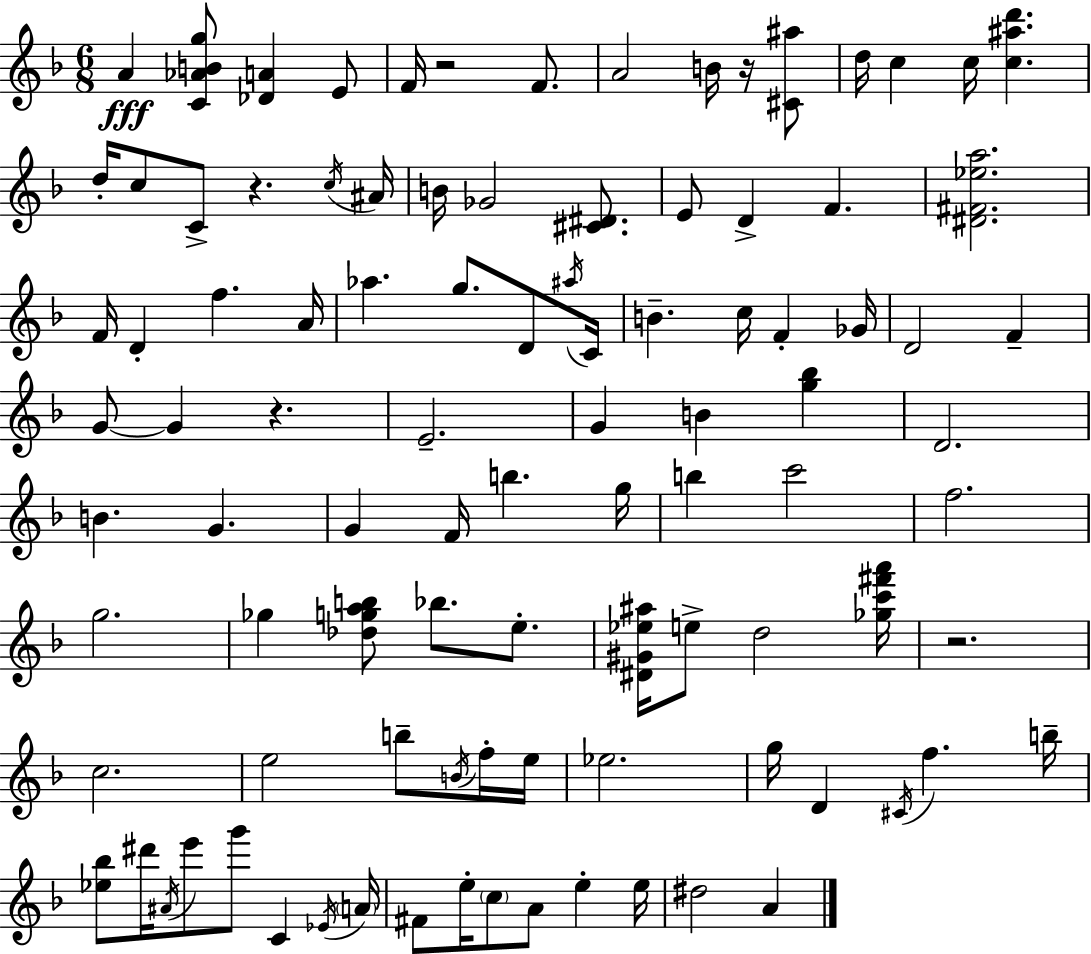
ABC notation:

X:1
T:
M:6/8
L:1/8
K:Dm
!fff!A2 [C_A=Bg] [_D=A]2 E | F/2 z4 F3/2 | A4 =B/2 z/2 [^C^a] | d/2 c2 c/2 [c^ad']3 |
.d/2 c !accent!C z3 {/c/2} ^A/2 | =B/2 _G4 [^C^D]3/2 | E !accent!D2 F3 | [^D^F_ea]6 |
F/2 .D2 f3 A/2 | _a3 g3/2 D {/^a/2} C/2 | !tenuto!=B3 c/2 .F2 _G/2 | D4 !tenuto!F2 |
G- G2 z3 | !tenuto!E6 | G2 =B2 [g_b]2 | D6 |
=B3 G3 | G2 F/2 =b3 g/2 | =b2 c'4 | f6 |
g6 | _g2 [_d=ga=b] _b3/2 .e3/2 | [^D^G_e^a]/2 !accent!=e =d4 [_gc'^f'=a']/2 | z6 |
c6 | e4 !tenuto!=b {/=B/2} .f/2 e/2 | _e6 | g/2 D2 {/^C/2} f3 !tenuto!=b/2 |
[_eb] ^d'/2 {/^A/2} =e' g' C2 {/_E/2} =A/2 | ^F .e/2 c A .e2 e/2 | ^d4 A2 |]